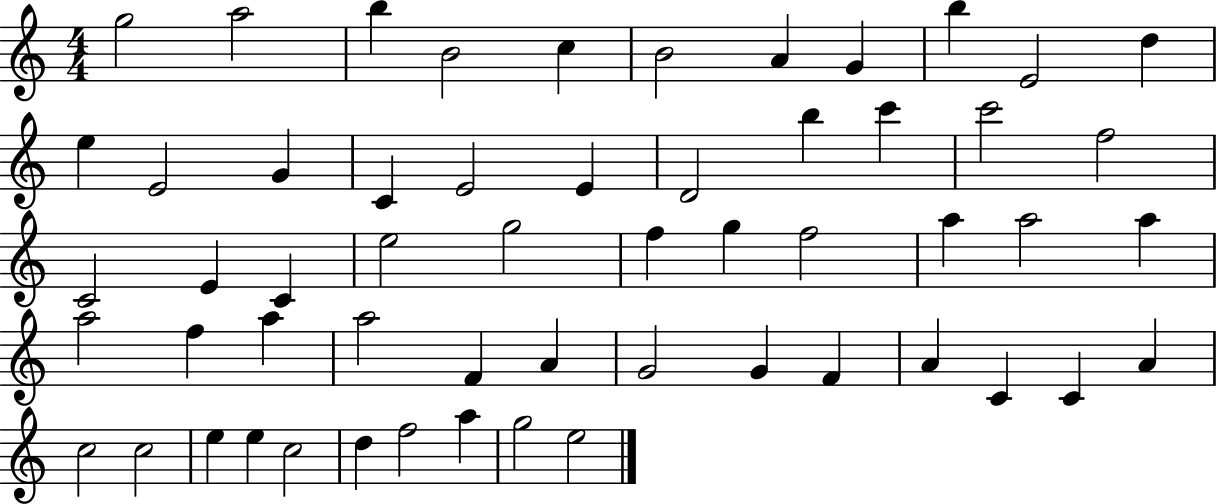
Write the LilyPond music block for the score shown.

{
  \clef treble
  \numericTimeSignature
  \time 4/4
  \key c \major
  g''2 a''2 | b''4 b'2 c''4 | b'2 a'4 g'4 | b''4 e'2 d''4 | \break e''4 e'2 g'4 | c'4 e'2 e'4 | d'2 b''4 c'''4 | c'''2 f''2 | \break c'2 e'4 c'4 | e''2 g''2 | f''4 g''4 f''2 | a''4 a''2 a''4 | \break a''2 f''4 a''4 | a''2 f'4 a'4 | g'2 g'4 f'4 | a'4 c'4 c'4 a'4 | \break c''2 c''2 | e''4 e''4 c''2 | d''4 f''2 a''4 | g''2 e''2 | \break \bar "|."
}